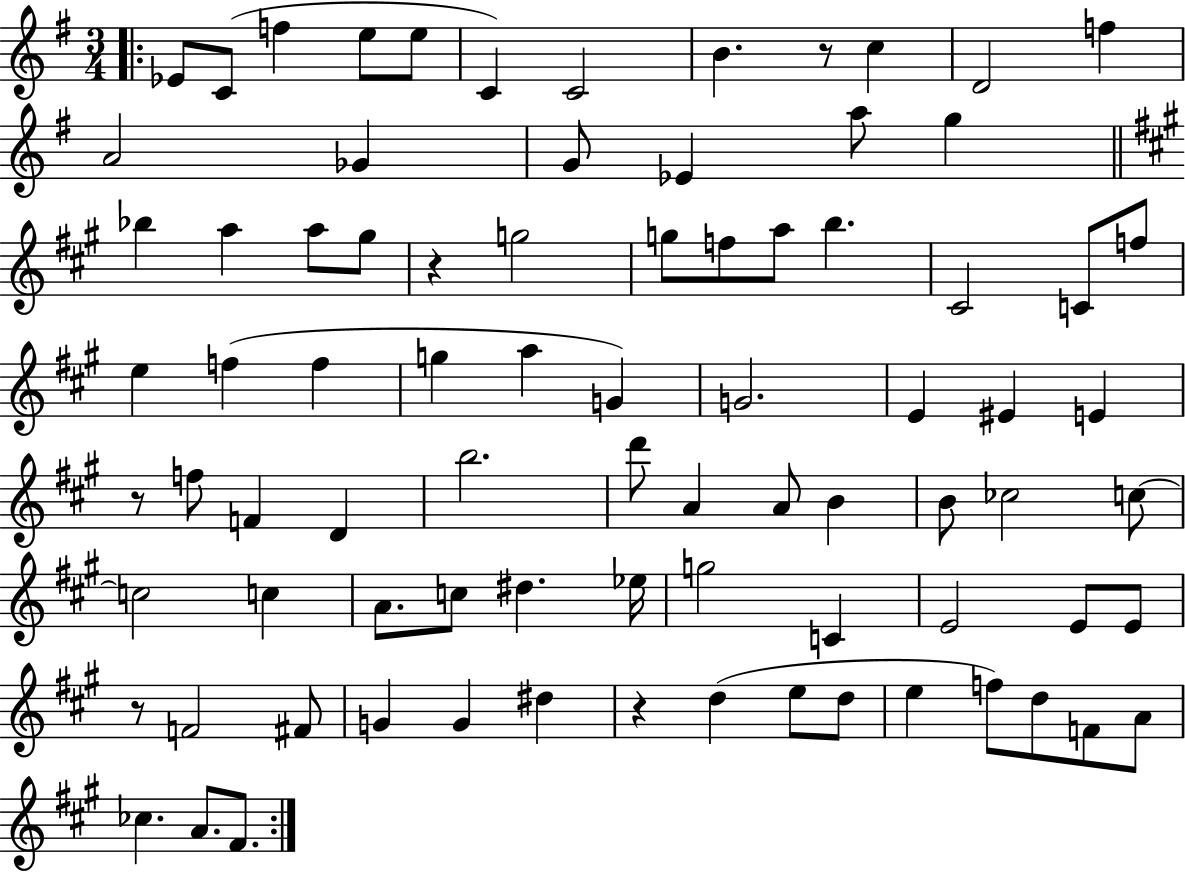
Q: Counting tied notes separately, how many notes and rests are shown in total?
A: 82